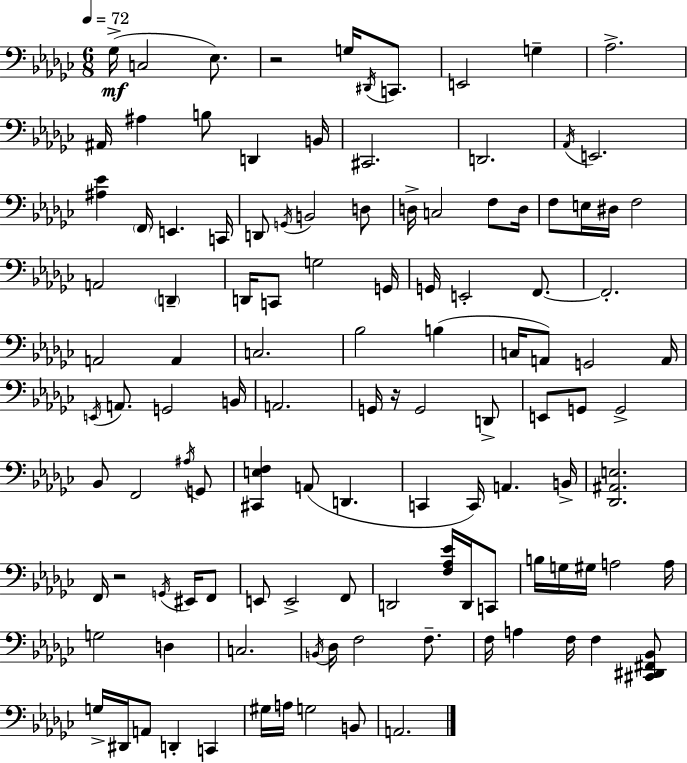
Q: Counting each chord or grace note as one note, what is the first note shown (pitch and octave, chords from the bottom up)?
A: Gb3